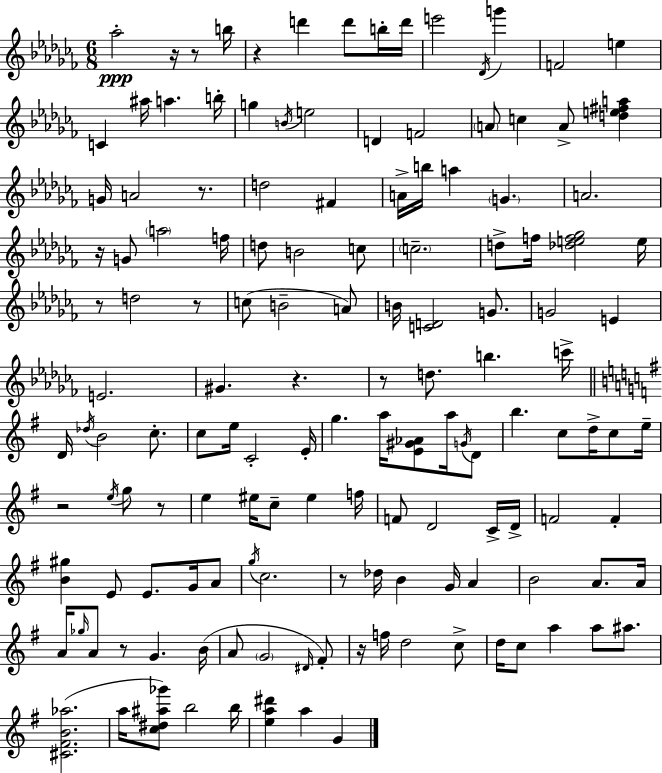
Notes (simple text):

Ab5/h R/s R/e B5/s R/q D6/q D6/e B5/s D6/s E6/h {Db4/s} G6/q F4/h E5/q C4/q A#5/s A5/q. B5/s G5/q {B4/s} E5/h D4/q F4/h A4/e C5/q A4/e [D5,E5,F#5,A5]/q G4/s A4/h R/e. D5/h F#4/q A4/s B5/s A5/q G4/q. A4/h. R/s G4/e A5/h F5/s D5/e B4/h C5/e C5/h. D5/e F5/s [Db5,E5,F5,Gb5]/h E5/s R/e D5/h R/e C5/e B4/h A4/e B4/s [C4,D4]/h G4/e. G4/h E4/q E4/h. G#4/q. R/q. R/e D5/e. B5/q. C6/s D4/s {Db5/s} B4/h C5/e. C5/e E5/s C4/h E4/s G5/q. A5/s [E4,G#4,Ab4]/e A5/s {G4/s} D4/e B5/q. C5/e D5/s C5/e E5/s R/h {E5/s} G5/e R/e E5/q E#5/s C5/e E#5/q F5/s F4/e D4/h C4/s D4/s F4/h F4/q [B4,G#5]/q E4/e E4/e. G4/s A4/e {G5/s} C5/h. R/e Db5/s B4/q G4/s A4/q B4/h A4/e. A4/s A4/s {Gb5/s} A4/e R/e G4/q. B4/s A4/e G4/h {D#4/s} F#4/e R/s F5/s D5/h C5/e D5/s C5/e A5/q A5/e A#5/e. [C#4,F#4,B4,Ab5]/h. A5/s [C5,D#5,A#5,Gb6]/e B5/h B5/s [E5,A5,D#6]/q A5/q G4/q